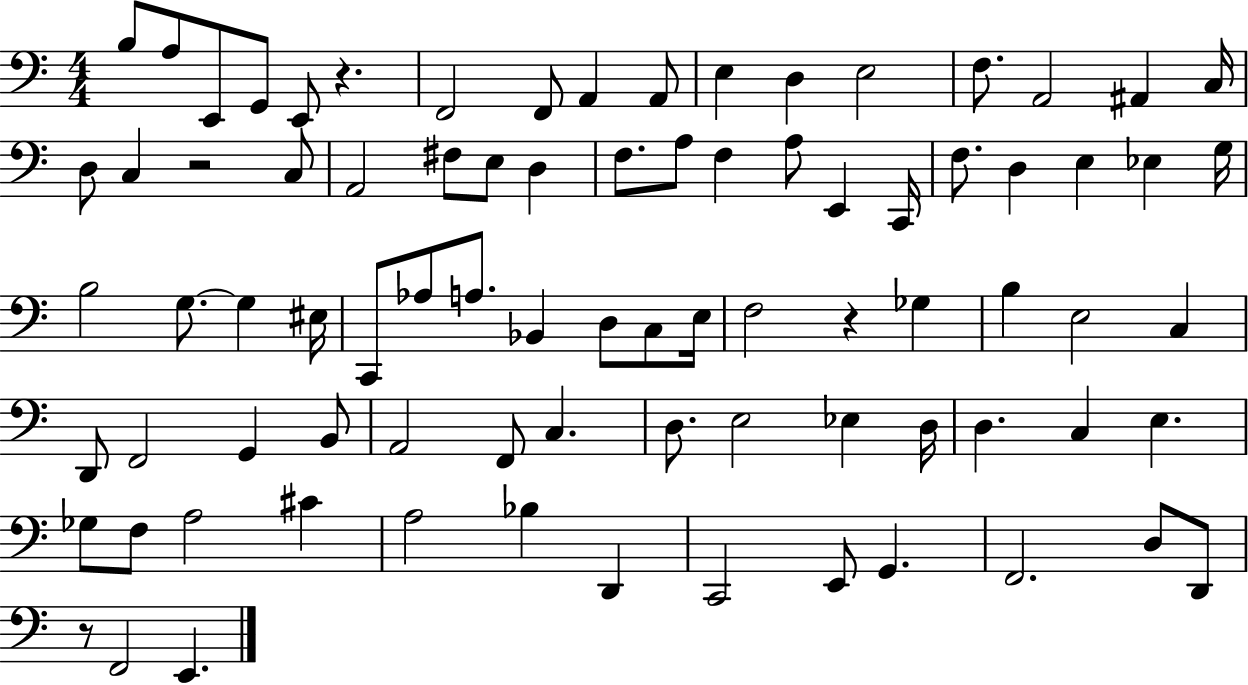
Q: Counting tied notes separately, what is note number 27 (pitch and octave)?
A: A3